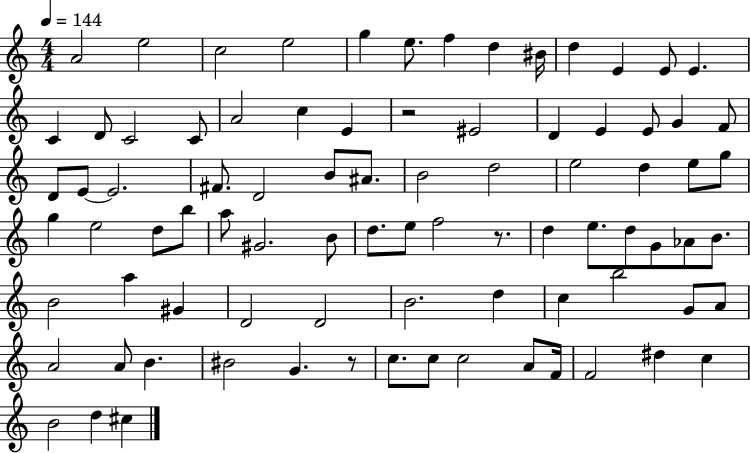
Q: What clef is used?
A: treble